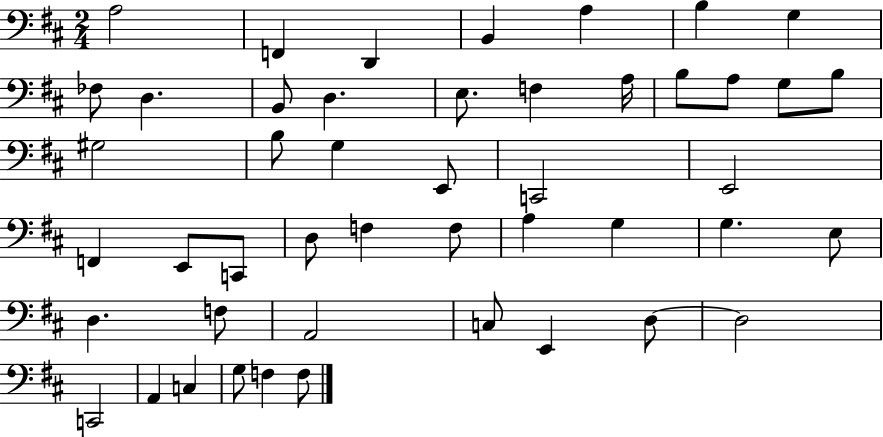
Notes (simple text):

A3/h F2/q D2/q B2/q A3/q B3/q G3/q Fb3/e D3/q. B2/e D3/q. E3/e. F3/q A3/s B3/e A3/e G3/e B3/e G#3/h B3/e G3/q E2/e C2/h E2/h F2/q E2/e C2/e D3/e F3/q F3/e A3/q G3/q G3/q. E3/e D3/q. F3/e A2/h C3/e E2/q D3/e D3/h C2/h A2/q C3/q G3/e F3/q F3/e